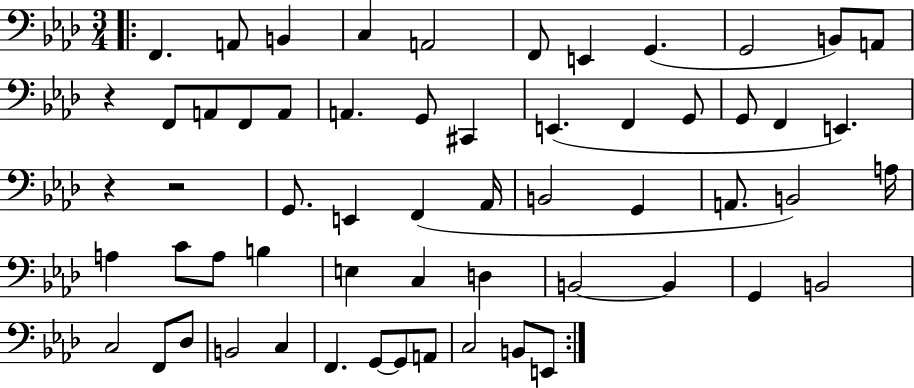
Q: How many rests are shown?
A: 3